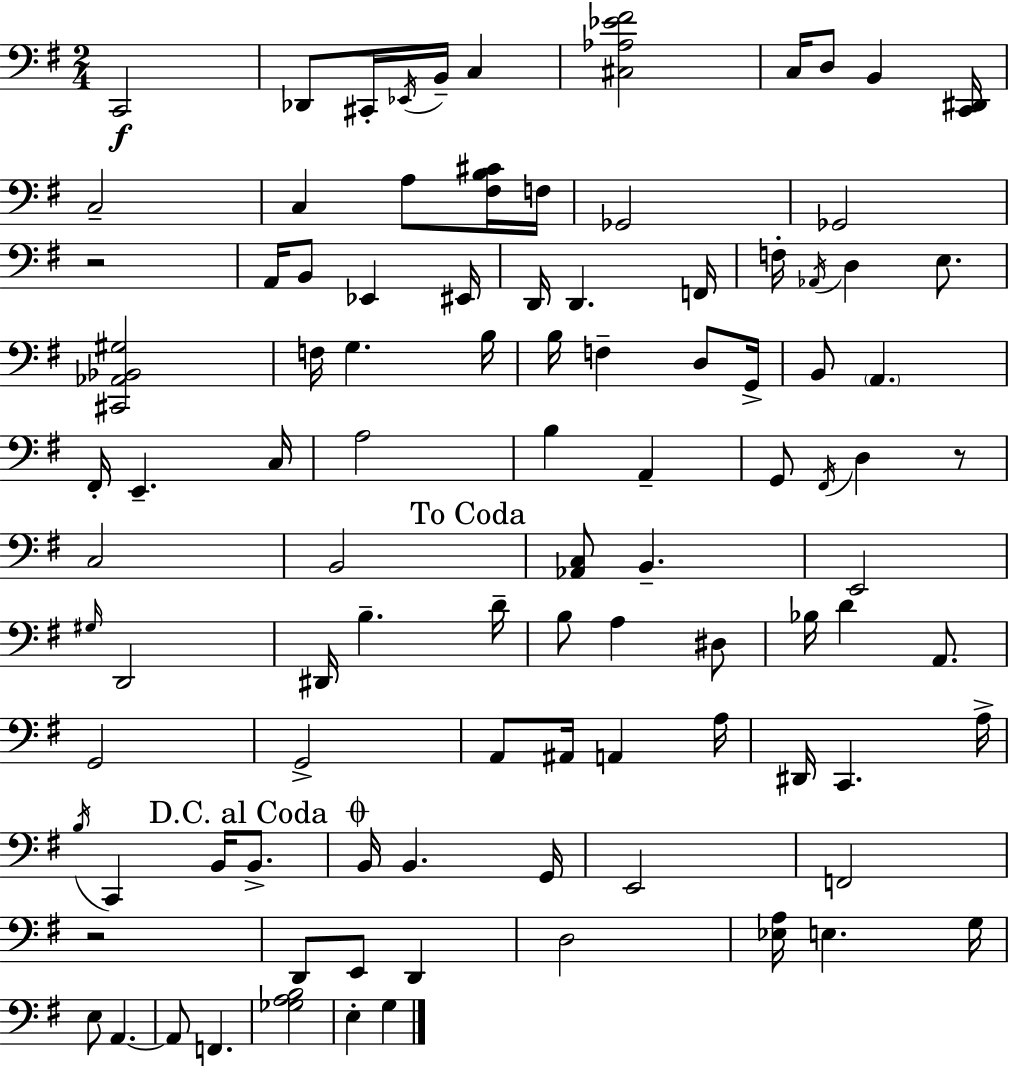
C2/h Db2/e C#2/s {Eb2/s} B2/s C3/q [C#3,Ab3,Eb4,F#4]/h C3/s D3/e B2/q [C2,D#2]/s C3/h C3/q A3/e [F#3,B3,C#4]/s F3/s Gb2/h Gb2/h R/h A2/s B2/e Eb2/q E#2/s D2/s D2/q. F2/s F3/s {Ab2/s} D3/q E3/e. [C#2,Ab2,Bb2,G#3]/h F3/s G3/q. B3/s B3/s F3/q D3/e G2/s B2/e A2/q. F#2/s E2/q. C3/s A3/h B3/q A2/q G2/e {F#2/s} D3/q R/e C3/h B2/h [Ab2,C3]/e B2/q. E2/h {G#3/s} D2/h D#2/s B3/q. D4/s B3/e A3/q D#3/e Bb3/s D4/q A2/e. G2/h G2/h A2/e A#2/s A2/q A3/s D#2/s C2/q. A3/s {B3/s} C2/q B2/s B2/e. B2/s B2/q. G2/s E2/h F2/h R/h D2/e E2/e D2/q D3/h [Eb3,A3]/s E3/q. G3/s E3/e A2/q. A2/e F2/q. [Gb3,A3,B3]/h E3/q G3/q